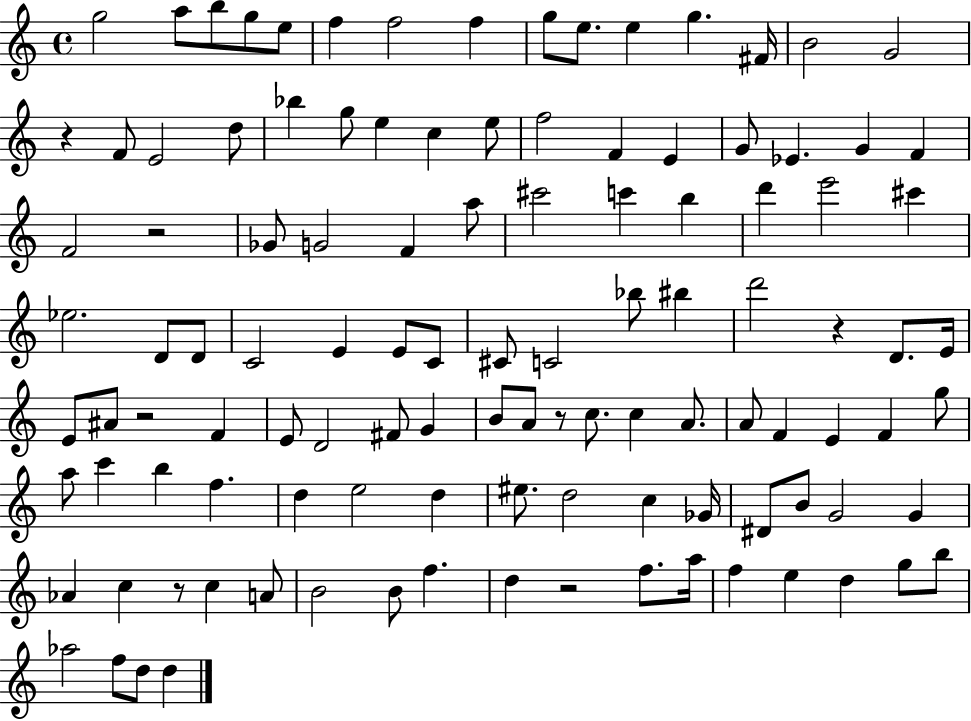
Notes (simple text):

G5/h A5/e B5/e G5/e E5/e F5/q F5/h F5/q G5/e E5/e. E5/q G5/q. F#4/s B4/h G4/h R/q F4/e E4/h D5/e Bb5/q G5/e E5/q C5/q E5/e F5/h F4/q E4/q G4/e Eb4/q. G4/q F4/q F4/h R/h Gb4/e G4/h F4/q A5/e C#6/h C6/q B5/q D6/q E6/h C#6/q Eb5/h. D4/e D4/e C4/h E4/q E4/e C4/e C#4/e C4/h Bb5/e B#5/q D6/h R/q D4/e. E4/s E4/e A#4/e R/h F4/q E4/e D4/h F#4/e G4/q B4/e A4/e R/e C5/e. C5/q A4/e. A4/e F4/q E4/q F4/q G5/e A5/e C6/q B5/q F5/q. D5/q E5/h D5/q E#5/e. D5/h C5/q Gb4/s D#4/e B4/e G4/h G4/q Ab4/q C5/q R/e C5/q A4/e B4/h B4/e F5/q. D5/q R/h F5/e. A5/s F5/q E5/q D5/q G5/e B5/e Ab5/h F5/e D5/e D5/q